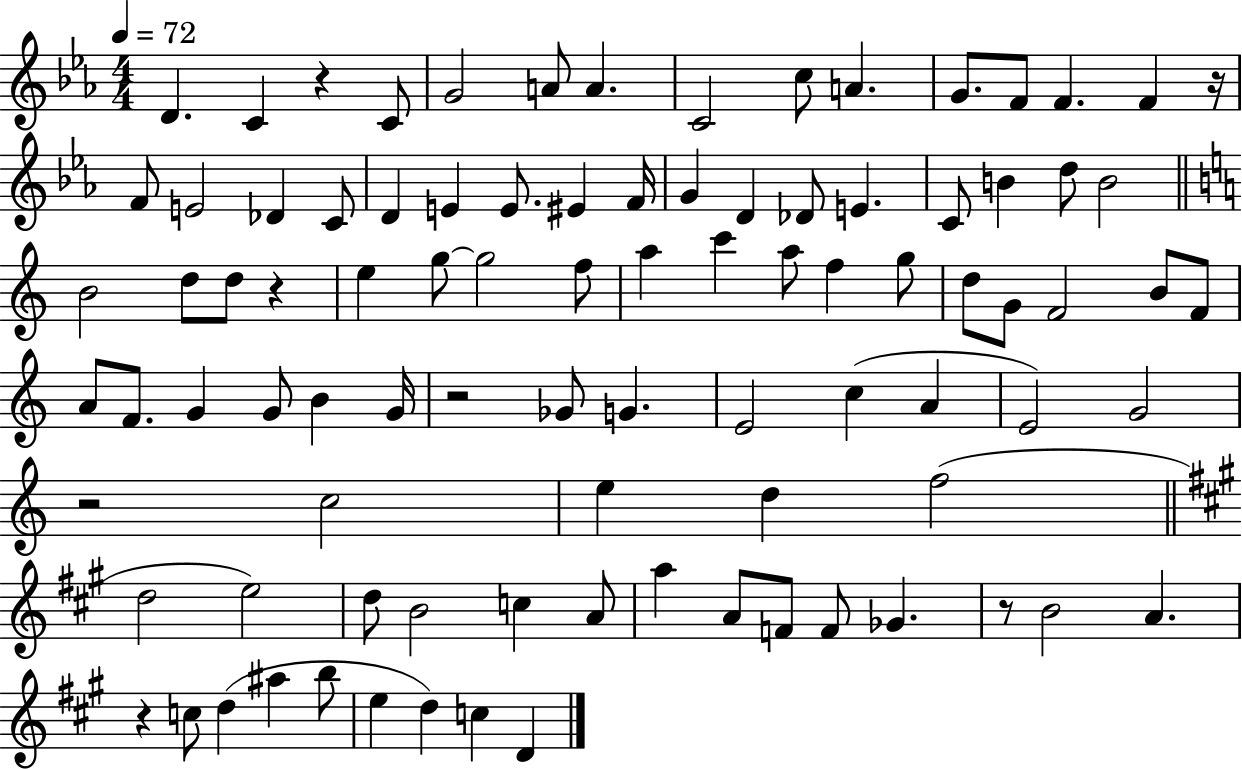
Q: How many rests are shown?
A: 7